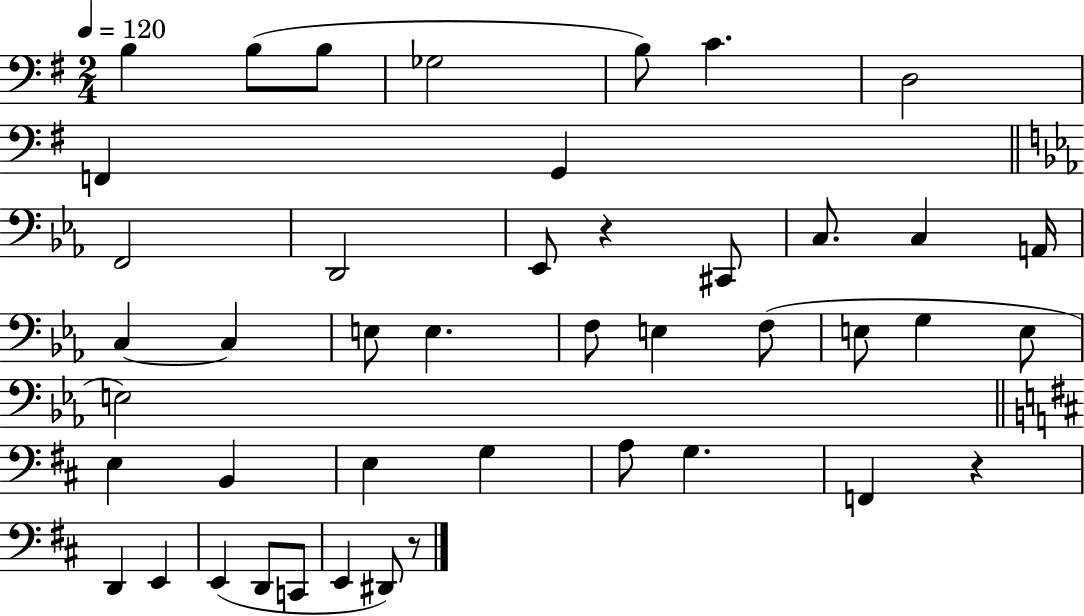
{
  \clef bass
  \numericTimeSignature
  \time 2/4
  \key g \major
  \tempo 4 = 120
  b4 b8( b8 | ges2 | b8) c'4. | d2 | \break f,4 g,4 | \bar "||" \break \key c \minor f,2 | d,2 | ees,8 r4 cis,8 | c8. c4 a,16 | \break c4~ c4 | e8 e4. | f8 e4 f8( | e8 g4 e8 | \break e2) | \bar "||" \break \key d \major e4 b,4 | e4 g4 | a8 g4. | f,4 r4 | \break d,4 e,4 | e,4( d,8 c,8 | e,4 dis,8) r8 | \bar "|."
}